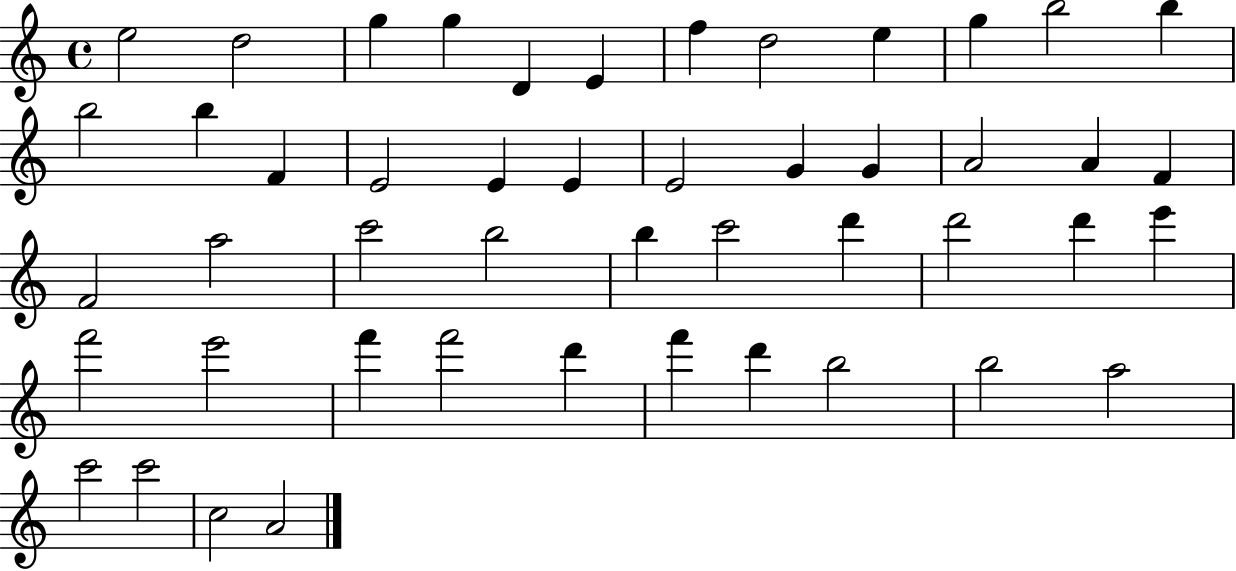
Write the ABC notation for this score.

X:1
T:
M:C
L:1/8
K:C
e4 d4 | g2 g2 D2 E2 | f2 d4 e2 | g2 b4 b2 |
b4 b2 F2 | E4 E2 E2 | E4 G2 G2 | A4 A2 F2 |
F4 a4 | c'4 b4 | b2 c'4 d'2 | d'4 d'2 e'2 |
f'4 e'4 | f'2 f'4 d'2 | f'2 d'2 b4 | b4 a4 |
c'4 c'4 | c4 A4 |]